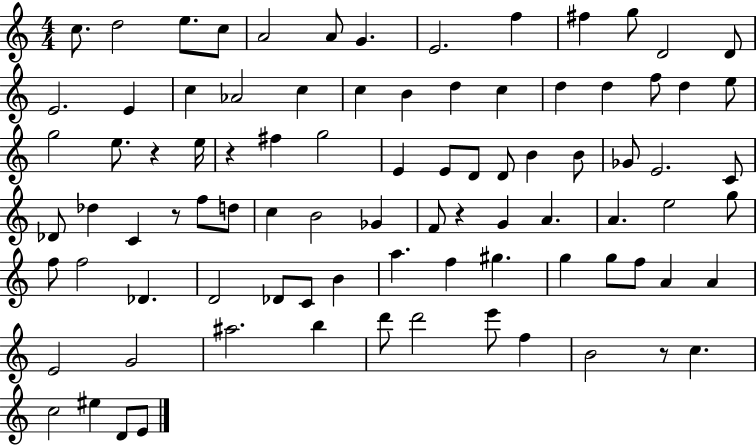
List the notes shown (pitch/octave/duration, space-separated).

C5/e. D5/h E5/e. C5/e A4/h A4/e G4/q. E4/h. F5/q F#5/q G5/e D4/h D4/e E4/h. E4/q C5/q Ab4/h C5/q C5/q B4/q D5/q C5/q D5/q D5/q F5/e D5/q E5/e G5/h E5/e. R/q E5/s R/q F#5/q G5/h E4/q E4/e D4/e D4/e B4/q B4/e Gb4/e E4/h. C4/e Db4/e Db5/q C4/q R/e F5/e D5/e C5/q B4/h Gb4/q F4/e R/q G4/q A4/q. A4/q. E5/h G5/e F5/e F5/h Db4/q. D4/h Db4/e C4/e B4/q A5/q. F5/q G#5/q. G5/q G5/e F5/e A4/q A4/q E4/h G4/h A#5/h. B5/q D6/e D6/h E6/e F5/q B4/h R/e C5/q. C5/h E#5/q D4/e E4/e